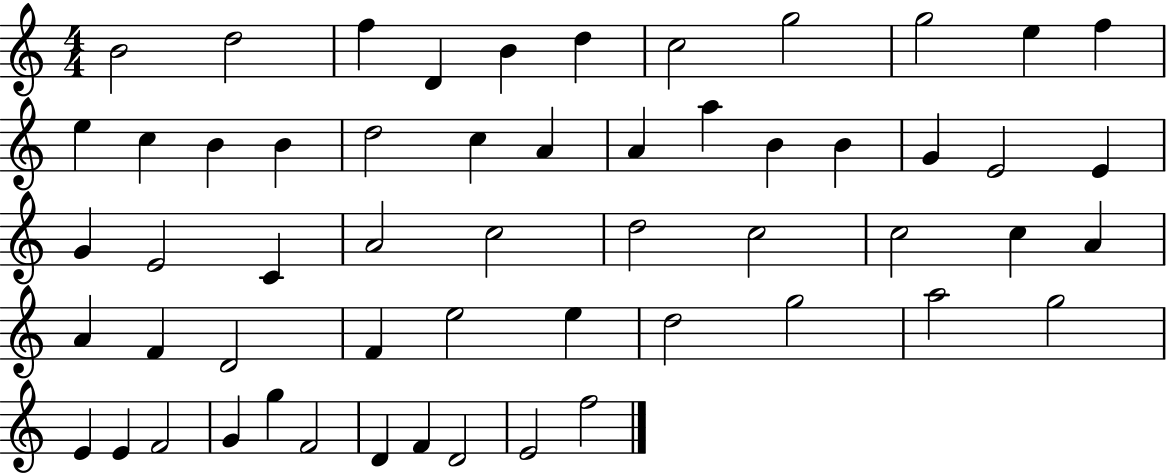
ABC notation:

X:1
T:
M:4/4
L:1/8
K:C
B4 d4 | f2 D2 B2 d2 | c4 g4 | g4 e2 f2 |
e2 c2 B2 B2 | d4 c2 A2 | A2 a2 B2 B2 | G2 E4 E2 |
G2 E4 C2 | A4 c4 | d4 c4 | c4 c2 A2 |
A2 F2 D4 | F2 e4 e2 | d4 g4 | a4 g4 |
E2 E2 F4 | G2 g2 F4 | D2 F2 D4 | E4 f4 |]